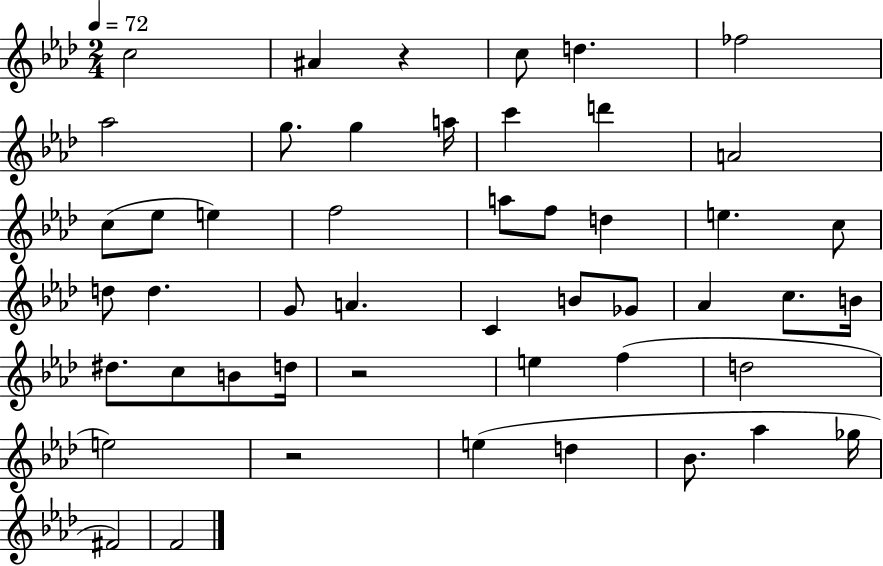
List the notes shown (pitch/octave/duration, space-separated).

C5/h A#4/q R/q C5/e D5/q. Fb5/h Ab5/h G5/e. G5/q A5/s C6/q D6/q A4/h C5/e Eb5/e E5/q F5/h A5/e F5/e D5/q E5/q. C5/e D5/e D5/q. G4/e A4/q. C4/q B4/e Gb4/e Ab4/q C5/e. B4/s D#5/e. C5/e B4/e D5/s R/h E5/q F5/q D5/h E5/h R/h E5/q D5/q Bb4/e. Ab5/q Gb5/s F#4/h F4/h